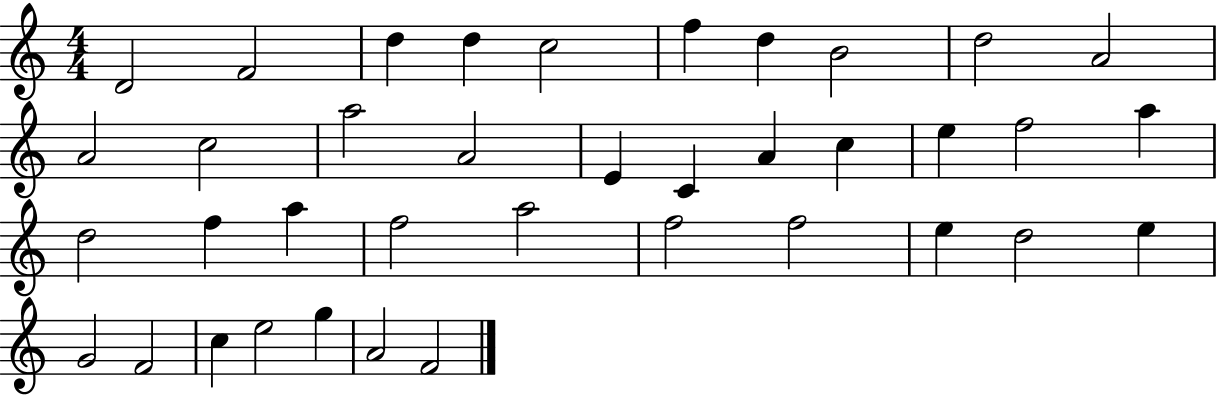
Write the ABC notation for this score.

X:1
T:
M:4/4
L:1/8
K:C
D4 F4 | d2 d2 c4 | f2 d2 B4 | d4 A4 |
A4 c4 | a4 A4 | E2 C2 A2 c2 | e2 f4 a2 |
d4 f2 a2 | f4 a4 | f4 f4 | e2 d4 e2 |
G4 F4 | c2 e4 g2 | A4 F4 |]